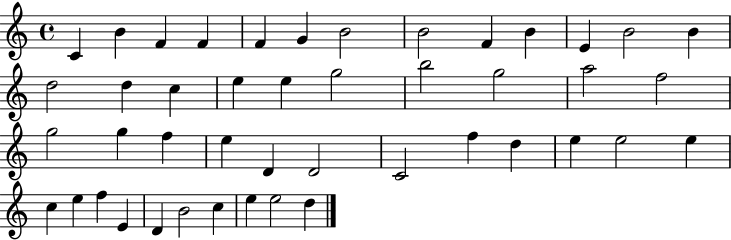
{
  \clef treble
  \time 4/4
  \defaultTimeSignature
  \key c \major
  c'4 b'4 f'4 f'4 | f'4 g'4 b'2 | b'2 f'4 b'4 | e'4 b'2 b'4 | \break d''2 d''4 c''4 | e''4 e''4 g''2 | b''2 g''2 | a''2 f''2 | \break g''2 g''4 f''4 | e''4 d'4 d'2 | c'2 f''4 d''4 | e''4 e''2 e''4 | \break c''4 e''4 f''4 e'4 | d'4 b'2 c''4 | e''4 e''2 d''4 | \bar "|."
}